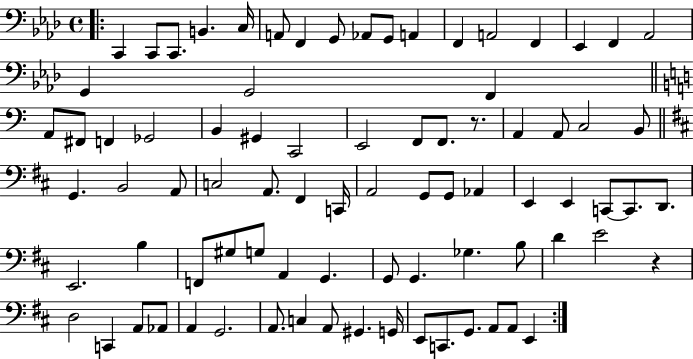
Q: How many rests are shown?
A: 2